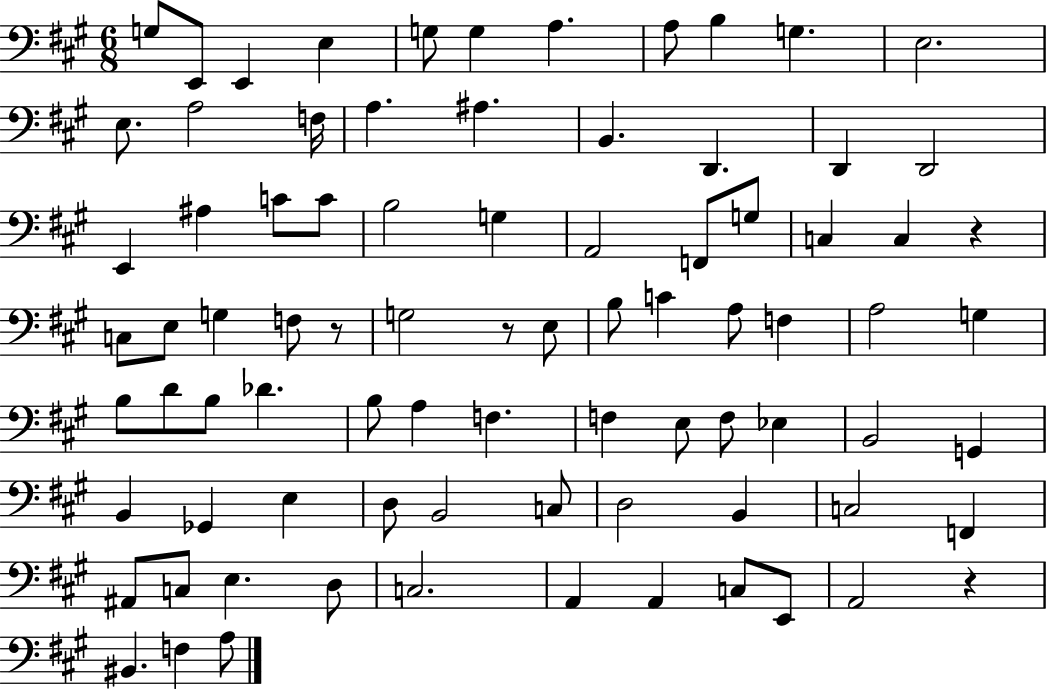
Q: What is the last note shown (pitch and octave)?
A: A3